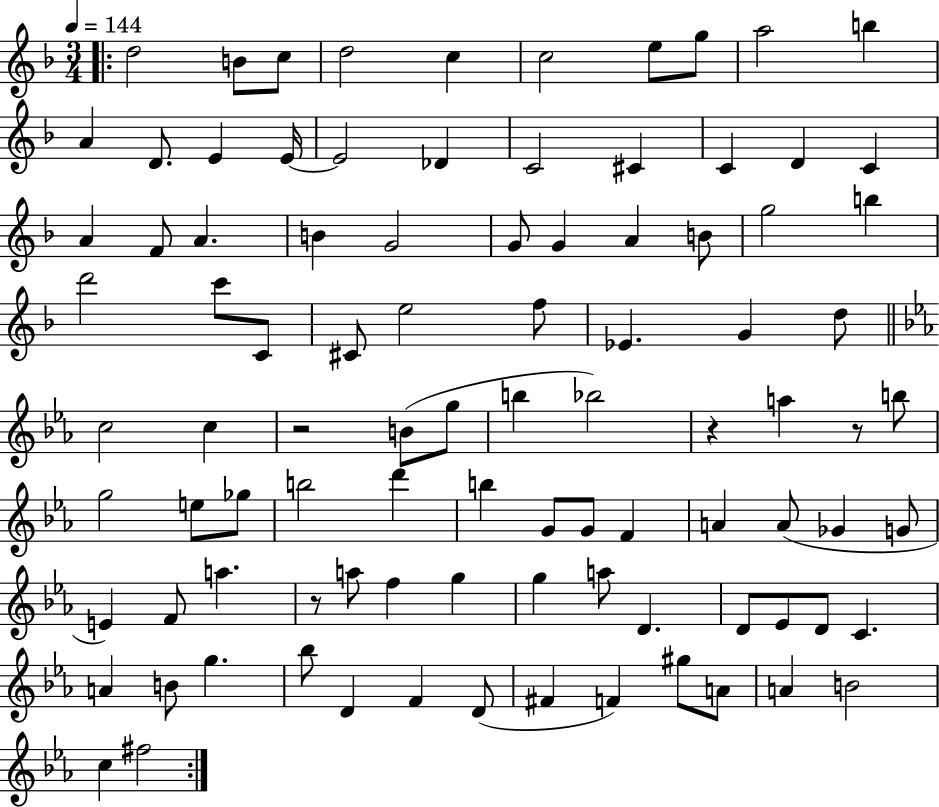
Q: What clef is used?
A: treble